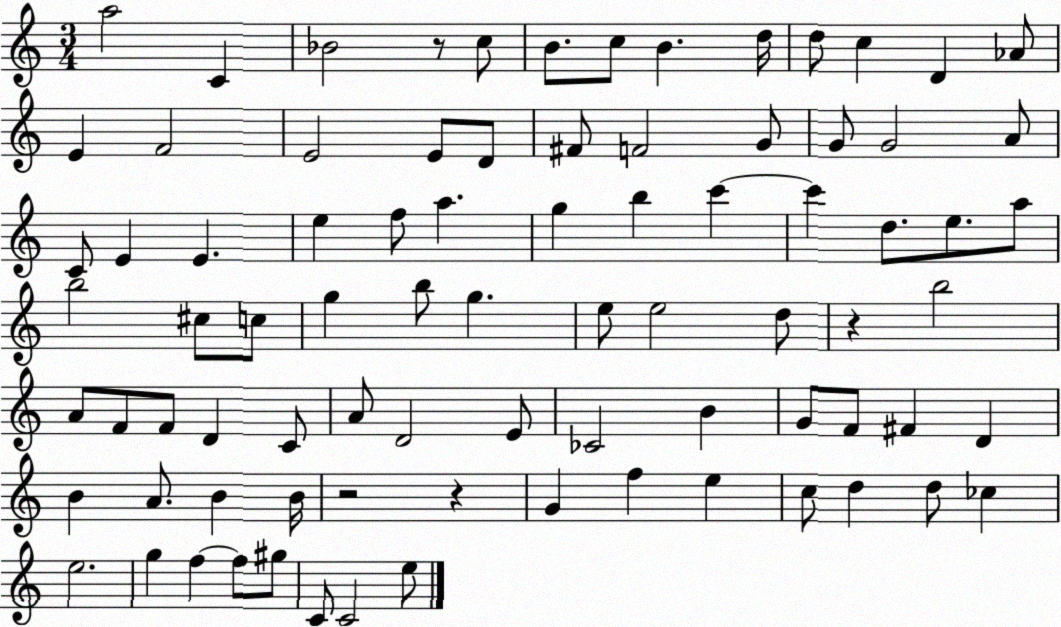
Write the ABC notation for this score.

X:1
T:
M:3/4
L:1/8
K:C
a4 C2 | _B4 z c | B3/2 c B3 d/2 | d c2 D2 _A |
E2 F4 | E4 E D | ^F =F4 G | G G4 A |
C E2 E3 | e2 f a3 | g2 b2 c'2- | c'2 d3/2 e3/2 a |
b4 ^c =c | g2 b g3 | e e4 d | z2 b4 |
A F F D2 C | A D4 E | _C4 B2 | G F ^F2 D2 |
B2 A3/2 B2 B/2 | z4 z2 | G2 f2 e2 | c d2 d _c2 |
e6 | g2 f2- f ^g | C C4 e |]